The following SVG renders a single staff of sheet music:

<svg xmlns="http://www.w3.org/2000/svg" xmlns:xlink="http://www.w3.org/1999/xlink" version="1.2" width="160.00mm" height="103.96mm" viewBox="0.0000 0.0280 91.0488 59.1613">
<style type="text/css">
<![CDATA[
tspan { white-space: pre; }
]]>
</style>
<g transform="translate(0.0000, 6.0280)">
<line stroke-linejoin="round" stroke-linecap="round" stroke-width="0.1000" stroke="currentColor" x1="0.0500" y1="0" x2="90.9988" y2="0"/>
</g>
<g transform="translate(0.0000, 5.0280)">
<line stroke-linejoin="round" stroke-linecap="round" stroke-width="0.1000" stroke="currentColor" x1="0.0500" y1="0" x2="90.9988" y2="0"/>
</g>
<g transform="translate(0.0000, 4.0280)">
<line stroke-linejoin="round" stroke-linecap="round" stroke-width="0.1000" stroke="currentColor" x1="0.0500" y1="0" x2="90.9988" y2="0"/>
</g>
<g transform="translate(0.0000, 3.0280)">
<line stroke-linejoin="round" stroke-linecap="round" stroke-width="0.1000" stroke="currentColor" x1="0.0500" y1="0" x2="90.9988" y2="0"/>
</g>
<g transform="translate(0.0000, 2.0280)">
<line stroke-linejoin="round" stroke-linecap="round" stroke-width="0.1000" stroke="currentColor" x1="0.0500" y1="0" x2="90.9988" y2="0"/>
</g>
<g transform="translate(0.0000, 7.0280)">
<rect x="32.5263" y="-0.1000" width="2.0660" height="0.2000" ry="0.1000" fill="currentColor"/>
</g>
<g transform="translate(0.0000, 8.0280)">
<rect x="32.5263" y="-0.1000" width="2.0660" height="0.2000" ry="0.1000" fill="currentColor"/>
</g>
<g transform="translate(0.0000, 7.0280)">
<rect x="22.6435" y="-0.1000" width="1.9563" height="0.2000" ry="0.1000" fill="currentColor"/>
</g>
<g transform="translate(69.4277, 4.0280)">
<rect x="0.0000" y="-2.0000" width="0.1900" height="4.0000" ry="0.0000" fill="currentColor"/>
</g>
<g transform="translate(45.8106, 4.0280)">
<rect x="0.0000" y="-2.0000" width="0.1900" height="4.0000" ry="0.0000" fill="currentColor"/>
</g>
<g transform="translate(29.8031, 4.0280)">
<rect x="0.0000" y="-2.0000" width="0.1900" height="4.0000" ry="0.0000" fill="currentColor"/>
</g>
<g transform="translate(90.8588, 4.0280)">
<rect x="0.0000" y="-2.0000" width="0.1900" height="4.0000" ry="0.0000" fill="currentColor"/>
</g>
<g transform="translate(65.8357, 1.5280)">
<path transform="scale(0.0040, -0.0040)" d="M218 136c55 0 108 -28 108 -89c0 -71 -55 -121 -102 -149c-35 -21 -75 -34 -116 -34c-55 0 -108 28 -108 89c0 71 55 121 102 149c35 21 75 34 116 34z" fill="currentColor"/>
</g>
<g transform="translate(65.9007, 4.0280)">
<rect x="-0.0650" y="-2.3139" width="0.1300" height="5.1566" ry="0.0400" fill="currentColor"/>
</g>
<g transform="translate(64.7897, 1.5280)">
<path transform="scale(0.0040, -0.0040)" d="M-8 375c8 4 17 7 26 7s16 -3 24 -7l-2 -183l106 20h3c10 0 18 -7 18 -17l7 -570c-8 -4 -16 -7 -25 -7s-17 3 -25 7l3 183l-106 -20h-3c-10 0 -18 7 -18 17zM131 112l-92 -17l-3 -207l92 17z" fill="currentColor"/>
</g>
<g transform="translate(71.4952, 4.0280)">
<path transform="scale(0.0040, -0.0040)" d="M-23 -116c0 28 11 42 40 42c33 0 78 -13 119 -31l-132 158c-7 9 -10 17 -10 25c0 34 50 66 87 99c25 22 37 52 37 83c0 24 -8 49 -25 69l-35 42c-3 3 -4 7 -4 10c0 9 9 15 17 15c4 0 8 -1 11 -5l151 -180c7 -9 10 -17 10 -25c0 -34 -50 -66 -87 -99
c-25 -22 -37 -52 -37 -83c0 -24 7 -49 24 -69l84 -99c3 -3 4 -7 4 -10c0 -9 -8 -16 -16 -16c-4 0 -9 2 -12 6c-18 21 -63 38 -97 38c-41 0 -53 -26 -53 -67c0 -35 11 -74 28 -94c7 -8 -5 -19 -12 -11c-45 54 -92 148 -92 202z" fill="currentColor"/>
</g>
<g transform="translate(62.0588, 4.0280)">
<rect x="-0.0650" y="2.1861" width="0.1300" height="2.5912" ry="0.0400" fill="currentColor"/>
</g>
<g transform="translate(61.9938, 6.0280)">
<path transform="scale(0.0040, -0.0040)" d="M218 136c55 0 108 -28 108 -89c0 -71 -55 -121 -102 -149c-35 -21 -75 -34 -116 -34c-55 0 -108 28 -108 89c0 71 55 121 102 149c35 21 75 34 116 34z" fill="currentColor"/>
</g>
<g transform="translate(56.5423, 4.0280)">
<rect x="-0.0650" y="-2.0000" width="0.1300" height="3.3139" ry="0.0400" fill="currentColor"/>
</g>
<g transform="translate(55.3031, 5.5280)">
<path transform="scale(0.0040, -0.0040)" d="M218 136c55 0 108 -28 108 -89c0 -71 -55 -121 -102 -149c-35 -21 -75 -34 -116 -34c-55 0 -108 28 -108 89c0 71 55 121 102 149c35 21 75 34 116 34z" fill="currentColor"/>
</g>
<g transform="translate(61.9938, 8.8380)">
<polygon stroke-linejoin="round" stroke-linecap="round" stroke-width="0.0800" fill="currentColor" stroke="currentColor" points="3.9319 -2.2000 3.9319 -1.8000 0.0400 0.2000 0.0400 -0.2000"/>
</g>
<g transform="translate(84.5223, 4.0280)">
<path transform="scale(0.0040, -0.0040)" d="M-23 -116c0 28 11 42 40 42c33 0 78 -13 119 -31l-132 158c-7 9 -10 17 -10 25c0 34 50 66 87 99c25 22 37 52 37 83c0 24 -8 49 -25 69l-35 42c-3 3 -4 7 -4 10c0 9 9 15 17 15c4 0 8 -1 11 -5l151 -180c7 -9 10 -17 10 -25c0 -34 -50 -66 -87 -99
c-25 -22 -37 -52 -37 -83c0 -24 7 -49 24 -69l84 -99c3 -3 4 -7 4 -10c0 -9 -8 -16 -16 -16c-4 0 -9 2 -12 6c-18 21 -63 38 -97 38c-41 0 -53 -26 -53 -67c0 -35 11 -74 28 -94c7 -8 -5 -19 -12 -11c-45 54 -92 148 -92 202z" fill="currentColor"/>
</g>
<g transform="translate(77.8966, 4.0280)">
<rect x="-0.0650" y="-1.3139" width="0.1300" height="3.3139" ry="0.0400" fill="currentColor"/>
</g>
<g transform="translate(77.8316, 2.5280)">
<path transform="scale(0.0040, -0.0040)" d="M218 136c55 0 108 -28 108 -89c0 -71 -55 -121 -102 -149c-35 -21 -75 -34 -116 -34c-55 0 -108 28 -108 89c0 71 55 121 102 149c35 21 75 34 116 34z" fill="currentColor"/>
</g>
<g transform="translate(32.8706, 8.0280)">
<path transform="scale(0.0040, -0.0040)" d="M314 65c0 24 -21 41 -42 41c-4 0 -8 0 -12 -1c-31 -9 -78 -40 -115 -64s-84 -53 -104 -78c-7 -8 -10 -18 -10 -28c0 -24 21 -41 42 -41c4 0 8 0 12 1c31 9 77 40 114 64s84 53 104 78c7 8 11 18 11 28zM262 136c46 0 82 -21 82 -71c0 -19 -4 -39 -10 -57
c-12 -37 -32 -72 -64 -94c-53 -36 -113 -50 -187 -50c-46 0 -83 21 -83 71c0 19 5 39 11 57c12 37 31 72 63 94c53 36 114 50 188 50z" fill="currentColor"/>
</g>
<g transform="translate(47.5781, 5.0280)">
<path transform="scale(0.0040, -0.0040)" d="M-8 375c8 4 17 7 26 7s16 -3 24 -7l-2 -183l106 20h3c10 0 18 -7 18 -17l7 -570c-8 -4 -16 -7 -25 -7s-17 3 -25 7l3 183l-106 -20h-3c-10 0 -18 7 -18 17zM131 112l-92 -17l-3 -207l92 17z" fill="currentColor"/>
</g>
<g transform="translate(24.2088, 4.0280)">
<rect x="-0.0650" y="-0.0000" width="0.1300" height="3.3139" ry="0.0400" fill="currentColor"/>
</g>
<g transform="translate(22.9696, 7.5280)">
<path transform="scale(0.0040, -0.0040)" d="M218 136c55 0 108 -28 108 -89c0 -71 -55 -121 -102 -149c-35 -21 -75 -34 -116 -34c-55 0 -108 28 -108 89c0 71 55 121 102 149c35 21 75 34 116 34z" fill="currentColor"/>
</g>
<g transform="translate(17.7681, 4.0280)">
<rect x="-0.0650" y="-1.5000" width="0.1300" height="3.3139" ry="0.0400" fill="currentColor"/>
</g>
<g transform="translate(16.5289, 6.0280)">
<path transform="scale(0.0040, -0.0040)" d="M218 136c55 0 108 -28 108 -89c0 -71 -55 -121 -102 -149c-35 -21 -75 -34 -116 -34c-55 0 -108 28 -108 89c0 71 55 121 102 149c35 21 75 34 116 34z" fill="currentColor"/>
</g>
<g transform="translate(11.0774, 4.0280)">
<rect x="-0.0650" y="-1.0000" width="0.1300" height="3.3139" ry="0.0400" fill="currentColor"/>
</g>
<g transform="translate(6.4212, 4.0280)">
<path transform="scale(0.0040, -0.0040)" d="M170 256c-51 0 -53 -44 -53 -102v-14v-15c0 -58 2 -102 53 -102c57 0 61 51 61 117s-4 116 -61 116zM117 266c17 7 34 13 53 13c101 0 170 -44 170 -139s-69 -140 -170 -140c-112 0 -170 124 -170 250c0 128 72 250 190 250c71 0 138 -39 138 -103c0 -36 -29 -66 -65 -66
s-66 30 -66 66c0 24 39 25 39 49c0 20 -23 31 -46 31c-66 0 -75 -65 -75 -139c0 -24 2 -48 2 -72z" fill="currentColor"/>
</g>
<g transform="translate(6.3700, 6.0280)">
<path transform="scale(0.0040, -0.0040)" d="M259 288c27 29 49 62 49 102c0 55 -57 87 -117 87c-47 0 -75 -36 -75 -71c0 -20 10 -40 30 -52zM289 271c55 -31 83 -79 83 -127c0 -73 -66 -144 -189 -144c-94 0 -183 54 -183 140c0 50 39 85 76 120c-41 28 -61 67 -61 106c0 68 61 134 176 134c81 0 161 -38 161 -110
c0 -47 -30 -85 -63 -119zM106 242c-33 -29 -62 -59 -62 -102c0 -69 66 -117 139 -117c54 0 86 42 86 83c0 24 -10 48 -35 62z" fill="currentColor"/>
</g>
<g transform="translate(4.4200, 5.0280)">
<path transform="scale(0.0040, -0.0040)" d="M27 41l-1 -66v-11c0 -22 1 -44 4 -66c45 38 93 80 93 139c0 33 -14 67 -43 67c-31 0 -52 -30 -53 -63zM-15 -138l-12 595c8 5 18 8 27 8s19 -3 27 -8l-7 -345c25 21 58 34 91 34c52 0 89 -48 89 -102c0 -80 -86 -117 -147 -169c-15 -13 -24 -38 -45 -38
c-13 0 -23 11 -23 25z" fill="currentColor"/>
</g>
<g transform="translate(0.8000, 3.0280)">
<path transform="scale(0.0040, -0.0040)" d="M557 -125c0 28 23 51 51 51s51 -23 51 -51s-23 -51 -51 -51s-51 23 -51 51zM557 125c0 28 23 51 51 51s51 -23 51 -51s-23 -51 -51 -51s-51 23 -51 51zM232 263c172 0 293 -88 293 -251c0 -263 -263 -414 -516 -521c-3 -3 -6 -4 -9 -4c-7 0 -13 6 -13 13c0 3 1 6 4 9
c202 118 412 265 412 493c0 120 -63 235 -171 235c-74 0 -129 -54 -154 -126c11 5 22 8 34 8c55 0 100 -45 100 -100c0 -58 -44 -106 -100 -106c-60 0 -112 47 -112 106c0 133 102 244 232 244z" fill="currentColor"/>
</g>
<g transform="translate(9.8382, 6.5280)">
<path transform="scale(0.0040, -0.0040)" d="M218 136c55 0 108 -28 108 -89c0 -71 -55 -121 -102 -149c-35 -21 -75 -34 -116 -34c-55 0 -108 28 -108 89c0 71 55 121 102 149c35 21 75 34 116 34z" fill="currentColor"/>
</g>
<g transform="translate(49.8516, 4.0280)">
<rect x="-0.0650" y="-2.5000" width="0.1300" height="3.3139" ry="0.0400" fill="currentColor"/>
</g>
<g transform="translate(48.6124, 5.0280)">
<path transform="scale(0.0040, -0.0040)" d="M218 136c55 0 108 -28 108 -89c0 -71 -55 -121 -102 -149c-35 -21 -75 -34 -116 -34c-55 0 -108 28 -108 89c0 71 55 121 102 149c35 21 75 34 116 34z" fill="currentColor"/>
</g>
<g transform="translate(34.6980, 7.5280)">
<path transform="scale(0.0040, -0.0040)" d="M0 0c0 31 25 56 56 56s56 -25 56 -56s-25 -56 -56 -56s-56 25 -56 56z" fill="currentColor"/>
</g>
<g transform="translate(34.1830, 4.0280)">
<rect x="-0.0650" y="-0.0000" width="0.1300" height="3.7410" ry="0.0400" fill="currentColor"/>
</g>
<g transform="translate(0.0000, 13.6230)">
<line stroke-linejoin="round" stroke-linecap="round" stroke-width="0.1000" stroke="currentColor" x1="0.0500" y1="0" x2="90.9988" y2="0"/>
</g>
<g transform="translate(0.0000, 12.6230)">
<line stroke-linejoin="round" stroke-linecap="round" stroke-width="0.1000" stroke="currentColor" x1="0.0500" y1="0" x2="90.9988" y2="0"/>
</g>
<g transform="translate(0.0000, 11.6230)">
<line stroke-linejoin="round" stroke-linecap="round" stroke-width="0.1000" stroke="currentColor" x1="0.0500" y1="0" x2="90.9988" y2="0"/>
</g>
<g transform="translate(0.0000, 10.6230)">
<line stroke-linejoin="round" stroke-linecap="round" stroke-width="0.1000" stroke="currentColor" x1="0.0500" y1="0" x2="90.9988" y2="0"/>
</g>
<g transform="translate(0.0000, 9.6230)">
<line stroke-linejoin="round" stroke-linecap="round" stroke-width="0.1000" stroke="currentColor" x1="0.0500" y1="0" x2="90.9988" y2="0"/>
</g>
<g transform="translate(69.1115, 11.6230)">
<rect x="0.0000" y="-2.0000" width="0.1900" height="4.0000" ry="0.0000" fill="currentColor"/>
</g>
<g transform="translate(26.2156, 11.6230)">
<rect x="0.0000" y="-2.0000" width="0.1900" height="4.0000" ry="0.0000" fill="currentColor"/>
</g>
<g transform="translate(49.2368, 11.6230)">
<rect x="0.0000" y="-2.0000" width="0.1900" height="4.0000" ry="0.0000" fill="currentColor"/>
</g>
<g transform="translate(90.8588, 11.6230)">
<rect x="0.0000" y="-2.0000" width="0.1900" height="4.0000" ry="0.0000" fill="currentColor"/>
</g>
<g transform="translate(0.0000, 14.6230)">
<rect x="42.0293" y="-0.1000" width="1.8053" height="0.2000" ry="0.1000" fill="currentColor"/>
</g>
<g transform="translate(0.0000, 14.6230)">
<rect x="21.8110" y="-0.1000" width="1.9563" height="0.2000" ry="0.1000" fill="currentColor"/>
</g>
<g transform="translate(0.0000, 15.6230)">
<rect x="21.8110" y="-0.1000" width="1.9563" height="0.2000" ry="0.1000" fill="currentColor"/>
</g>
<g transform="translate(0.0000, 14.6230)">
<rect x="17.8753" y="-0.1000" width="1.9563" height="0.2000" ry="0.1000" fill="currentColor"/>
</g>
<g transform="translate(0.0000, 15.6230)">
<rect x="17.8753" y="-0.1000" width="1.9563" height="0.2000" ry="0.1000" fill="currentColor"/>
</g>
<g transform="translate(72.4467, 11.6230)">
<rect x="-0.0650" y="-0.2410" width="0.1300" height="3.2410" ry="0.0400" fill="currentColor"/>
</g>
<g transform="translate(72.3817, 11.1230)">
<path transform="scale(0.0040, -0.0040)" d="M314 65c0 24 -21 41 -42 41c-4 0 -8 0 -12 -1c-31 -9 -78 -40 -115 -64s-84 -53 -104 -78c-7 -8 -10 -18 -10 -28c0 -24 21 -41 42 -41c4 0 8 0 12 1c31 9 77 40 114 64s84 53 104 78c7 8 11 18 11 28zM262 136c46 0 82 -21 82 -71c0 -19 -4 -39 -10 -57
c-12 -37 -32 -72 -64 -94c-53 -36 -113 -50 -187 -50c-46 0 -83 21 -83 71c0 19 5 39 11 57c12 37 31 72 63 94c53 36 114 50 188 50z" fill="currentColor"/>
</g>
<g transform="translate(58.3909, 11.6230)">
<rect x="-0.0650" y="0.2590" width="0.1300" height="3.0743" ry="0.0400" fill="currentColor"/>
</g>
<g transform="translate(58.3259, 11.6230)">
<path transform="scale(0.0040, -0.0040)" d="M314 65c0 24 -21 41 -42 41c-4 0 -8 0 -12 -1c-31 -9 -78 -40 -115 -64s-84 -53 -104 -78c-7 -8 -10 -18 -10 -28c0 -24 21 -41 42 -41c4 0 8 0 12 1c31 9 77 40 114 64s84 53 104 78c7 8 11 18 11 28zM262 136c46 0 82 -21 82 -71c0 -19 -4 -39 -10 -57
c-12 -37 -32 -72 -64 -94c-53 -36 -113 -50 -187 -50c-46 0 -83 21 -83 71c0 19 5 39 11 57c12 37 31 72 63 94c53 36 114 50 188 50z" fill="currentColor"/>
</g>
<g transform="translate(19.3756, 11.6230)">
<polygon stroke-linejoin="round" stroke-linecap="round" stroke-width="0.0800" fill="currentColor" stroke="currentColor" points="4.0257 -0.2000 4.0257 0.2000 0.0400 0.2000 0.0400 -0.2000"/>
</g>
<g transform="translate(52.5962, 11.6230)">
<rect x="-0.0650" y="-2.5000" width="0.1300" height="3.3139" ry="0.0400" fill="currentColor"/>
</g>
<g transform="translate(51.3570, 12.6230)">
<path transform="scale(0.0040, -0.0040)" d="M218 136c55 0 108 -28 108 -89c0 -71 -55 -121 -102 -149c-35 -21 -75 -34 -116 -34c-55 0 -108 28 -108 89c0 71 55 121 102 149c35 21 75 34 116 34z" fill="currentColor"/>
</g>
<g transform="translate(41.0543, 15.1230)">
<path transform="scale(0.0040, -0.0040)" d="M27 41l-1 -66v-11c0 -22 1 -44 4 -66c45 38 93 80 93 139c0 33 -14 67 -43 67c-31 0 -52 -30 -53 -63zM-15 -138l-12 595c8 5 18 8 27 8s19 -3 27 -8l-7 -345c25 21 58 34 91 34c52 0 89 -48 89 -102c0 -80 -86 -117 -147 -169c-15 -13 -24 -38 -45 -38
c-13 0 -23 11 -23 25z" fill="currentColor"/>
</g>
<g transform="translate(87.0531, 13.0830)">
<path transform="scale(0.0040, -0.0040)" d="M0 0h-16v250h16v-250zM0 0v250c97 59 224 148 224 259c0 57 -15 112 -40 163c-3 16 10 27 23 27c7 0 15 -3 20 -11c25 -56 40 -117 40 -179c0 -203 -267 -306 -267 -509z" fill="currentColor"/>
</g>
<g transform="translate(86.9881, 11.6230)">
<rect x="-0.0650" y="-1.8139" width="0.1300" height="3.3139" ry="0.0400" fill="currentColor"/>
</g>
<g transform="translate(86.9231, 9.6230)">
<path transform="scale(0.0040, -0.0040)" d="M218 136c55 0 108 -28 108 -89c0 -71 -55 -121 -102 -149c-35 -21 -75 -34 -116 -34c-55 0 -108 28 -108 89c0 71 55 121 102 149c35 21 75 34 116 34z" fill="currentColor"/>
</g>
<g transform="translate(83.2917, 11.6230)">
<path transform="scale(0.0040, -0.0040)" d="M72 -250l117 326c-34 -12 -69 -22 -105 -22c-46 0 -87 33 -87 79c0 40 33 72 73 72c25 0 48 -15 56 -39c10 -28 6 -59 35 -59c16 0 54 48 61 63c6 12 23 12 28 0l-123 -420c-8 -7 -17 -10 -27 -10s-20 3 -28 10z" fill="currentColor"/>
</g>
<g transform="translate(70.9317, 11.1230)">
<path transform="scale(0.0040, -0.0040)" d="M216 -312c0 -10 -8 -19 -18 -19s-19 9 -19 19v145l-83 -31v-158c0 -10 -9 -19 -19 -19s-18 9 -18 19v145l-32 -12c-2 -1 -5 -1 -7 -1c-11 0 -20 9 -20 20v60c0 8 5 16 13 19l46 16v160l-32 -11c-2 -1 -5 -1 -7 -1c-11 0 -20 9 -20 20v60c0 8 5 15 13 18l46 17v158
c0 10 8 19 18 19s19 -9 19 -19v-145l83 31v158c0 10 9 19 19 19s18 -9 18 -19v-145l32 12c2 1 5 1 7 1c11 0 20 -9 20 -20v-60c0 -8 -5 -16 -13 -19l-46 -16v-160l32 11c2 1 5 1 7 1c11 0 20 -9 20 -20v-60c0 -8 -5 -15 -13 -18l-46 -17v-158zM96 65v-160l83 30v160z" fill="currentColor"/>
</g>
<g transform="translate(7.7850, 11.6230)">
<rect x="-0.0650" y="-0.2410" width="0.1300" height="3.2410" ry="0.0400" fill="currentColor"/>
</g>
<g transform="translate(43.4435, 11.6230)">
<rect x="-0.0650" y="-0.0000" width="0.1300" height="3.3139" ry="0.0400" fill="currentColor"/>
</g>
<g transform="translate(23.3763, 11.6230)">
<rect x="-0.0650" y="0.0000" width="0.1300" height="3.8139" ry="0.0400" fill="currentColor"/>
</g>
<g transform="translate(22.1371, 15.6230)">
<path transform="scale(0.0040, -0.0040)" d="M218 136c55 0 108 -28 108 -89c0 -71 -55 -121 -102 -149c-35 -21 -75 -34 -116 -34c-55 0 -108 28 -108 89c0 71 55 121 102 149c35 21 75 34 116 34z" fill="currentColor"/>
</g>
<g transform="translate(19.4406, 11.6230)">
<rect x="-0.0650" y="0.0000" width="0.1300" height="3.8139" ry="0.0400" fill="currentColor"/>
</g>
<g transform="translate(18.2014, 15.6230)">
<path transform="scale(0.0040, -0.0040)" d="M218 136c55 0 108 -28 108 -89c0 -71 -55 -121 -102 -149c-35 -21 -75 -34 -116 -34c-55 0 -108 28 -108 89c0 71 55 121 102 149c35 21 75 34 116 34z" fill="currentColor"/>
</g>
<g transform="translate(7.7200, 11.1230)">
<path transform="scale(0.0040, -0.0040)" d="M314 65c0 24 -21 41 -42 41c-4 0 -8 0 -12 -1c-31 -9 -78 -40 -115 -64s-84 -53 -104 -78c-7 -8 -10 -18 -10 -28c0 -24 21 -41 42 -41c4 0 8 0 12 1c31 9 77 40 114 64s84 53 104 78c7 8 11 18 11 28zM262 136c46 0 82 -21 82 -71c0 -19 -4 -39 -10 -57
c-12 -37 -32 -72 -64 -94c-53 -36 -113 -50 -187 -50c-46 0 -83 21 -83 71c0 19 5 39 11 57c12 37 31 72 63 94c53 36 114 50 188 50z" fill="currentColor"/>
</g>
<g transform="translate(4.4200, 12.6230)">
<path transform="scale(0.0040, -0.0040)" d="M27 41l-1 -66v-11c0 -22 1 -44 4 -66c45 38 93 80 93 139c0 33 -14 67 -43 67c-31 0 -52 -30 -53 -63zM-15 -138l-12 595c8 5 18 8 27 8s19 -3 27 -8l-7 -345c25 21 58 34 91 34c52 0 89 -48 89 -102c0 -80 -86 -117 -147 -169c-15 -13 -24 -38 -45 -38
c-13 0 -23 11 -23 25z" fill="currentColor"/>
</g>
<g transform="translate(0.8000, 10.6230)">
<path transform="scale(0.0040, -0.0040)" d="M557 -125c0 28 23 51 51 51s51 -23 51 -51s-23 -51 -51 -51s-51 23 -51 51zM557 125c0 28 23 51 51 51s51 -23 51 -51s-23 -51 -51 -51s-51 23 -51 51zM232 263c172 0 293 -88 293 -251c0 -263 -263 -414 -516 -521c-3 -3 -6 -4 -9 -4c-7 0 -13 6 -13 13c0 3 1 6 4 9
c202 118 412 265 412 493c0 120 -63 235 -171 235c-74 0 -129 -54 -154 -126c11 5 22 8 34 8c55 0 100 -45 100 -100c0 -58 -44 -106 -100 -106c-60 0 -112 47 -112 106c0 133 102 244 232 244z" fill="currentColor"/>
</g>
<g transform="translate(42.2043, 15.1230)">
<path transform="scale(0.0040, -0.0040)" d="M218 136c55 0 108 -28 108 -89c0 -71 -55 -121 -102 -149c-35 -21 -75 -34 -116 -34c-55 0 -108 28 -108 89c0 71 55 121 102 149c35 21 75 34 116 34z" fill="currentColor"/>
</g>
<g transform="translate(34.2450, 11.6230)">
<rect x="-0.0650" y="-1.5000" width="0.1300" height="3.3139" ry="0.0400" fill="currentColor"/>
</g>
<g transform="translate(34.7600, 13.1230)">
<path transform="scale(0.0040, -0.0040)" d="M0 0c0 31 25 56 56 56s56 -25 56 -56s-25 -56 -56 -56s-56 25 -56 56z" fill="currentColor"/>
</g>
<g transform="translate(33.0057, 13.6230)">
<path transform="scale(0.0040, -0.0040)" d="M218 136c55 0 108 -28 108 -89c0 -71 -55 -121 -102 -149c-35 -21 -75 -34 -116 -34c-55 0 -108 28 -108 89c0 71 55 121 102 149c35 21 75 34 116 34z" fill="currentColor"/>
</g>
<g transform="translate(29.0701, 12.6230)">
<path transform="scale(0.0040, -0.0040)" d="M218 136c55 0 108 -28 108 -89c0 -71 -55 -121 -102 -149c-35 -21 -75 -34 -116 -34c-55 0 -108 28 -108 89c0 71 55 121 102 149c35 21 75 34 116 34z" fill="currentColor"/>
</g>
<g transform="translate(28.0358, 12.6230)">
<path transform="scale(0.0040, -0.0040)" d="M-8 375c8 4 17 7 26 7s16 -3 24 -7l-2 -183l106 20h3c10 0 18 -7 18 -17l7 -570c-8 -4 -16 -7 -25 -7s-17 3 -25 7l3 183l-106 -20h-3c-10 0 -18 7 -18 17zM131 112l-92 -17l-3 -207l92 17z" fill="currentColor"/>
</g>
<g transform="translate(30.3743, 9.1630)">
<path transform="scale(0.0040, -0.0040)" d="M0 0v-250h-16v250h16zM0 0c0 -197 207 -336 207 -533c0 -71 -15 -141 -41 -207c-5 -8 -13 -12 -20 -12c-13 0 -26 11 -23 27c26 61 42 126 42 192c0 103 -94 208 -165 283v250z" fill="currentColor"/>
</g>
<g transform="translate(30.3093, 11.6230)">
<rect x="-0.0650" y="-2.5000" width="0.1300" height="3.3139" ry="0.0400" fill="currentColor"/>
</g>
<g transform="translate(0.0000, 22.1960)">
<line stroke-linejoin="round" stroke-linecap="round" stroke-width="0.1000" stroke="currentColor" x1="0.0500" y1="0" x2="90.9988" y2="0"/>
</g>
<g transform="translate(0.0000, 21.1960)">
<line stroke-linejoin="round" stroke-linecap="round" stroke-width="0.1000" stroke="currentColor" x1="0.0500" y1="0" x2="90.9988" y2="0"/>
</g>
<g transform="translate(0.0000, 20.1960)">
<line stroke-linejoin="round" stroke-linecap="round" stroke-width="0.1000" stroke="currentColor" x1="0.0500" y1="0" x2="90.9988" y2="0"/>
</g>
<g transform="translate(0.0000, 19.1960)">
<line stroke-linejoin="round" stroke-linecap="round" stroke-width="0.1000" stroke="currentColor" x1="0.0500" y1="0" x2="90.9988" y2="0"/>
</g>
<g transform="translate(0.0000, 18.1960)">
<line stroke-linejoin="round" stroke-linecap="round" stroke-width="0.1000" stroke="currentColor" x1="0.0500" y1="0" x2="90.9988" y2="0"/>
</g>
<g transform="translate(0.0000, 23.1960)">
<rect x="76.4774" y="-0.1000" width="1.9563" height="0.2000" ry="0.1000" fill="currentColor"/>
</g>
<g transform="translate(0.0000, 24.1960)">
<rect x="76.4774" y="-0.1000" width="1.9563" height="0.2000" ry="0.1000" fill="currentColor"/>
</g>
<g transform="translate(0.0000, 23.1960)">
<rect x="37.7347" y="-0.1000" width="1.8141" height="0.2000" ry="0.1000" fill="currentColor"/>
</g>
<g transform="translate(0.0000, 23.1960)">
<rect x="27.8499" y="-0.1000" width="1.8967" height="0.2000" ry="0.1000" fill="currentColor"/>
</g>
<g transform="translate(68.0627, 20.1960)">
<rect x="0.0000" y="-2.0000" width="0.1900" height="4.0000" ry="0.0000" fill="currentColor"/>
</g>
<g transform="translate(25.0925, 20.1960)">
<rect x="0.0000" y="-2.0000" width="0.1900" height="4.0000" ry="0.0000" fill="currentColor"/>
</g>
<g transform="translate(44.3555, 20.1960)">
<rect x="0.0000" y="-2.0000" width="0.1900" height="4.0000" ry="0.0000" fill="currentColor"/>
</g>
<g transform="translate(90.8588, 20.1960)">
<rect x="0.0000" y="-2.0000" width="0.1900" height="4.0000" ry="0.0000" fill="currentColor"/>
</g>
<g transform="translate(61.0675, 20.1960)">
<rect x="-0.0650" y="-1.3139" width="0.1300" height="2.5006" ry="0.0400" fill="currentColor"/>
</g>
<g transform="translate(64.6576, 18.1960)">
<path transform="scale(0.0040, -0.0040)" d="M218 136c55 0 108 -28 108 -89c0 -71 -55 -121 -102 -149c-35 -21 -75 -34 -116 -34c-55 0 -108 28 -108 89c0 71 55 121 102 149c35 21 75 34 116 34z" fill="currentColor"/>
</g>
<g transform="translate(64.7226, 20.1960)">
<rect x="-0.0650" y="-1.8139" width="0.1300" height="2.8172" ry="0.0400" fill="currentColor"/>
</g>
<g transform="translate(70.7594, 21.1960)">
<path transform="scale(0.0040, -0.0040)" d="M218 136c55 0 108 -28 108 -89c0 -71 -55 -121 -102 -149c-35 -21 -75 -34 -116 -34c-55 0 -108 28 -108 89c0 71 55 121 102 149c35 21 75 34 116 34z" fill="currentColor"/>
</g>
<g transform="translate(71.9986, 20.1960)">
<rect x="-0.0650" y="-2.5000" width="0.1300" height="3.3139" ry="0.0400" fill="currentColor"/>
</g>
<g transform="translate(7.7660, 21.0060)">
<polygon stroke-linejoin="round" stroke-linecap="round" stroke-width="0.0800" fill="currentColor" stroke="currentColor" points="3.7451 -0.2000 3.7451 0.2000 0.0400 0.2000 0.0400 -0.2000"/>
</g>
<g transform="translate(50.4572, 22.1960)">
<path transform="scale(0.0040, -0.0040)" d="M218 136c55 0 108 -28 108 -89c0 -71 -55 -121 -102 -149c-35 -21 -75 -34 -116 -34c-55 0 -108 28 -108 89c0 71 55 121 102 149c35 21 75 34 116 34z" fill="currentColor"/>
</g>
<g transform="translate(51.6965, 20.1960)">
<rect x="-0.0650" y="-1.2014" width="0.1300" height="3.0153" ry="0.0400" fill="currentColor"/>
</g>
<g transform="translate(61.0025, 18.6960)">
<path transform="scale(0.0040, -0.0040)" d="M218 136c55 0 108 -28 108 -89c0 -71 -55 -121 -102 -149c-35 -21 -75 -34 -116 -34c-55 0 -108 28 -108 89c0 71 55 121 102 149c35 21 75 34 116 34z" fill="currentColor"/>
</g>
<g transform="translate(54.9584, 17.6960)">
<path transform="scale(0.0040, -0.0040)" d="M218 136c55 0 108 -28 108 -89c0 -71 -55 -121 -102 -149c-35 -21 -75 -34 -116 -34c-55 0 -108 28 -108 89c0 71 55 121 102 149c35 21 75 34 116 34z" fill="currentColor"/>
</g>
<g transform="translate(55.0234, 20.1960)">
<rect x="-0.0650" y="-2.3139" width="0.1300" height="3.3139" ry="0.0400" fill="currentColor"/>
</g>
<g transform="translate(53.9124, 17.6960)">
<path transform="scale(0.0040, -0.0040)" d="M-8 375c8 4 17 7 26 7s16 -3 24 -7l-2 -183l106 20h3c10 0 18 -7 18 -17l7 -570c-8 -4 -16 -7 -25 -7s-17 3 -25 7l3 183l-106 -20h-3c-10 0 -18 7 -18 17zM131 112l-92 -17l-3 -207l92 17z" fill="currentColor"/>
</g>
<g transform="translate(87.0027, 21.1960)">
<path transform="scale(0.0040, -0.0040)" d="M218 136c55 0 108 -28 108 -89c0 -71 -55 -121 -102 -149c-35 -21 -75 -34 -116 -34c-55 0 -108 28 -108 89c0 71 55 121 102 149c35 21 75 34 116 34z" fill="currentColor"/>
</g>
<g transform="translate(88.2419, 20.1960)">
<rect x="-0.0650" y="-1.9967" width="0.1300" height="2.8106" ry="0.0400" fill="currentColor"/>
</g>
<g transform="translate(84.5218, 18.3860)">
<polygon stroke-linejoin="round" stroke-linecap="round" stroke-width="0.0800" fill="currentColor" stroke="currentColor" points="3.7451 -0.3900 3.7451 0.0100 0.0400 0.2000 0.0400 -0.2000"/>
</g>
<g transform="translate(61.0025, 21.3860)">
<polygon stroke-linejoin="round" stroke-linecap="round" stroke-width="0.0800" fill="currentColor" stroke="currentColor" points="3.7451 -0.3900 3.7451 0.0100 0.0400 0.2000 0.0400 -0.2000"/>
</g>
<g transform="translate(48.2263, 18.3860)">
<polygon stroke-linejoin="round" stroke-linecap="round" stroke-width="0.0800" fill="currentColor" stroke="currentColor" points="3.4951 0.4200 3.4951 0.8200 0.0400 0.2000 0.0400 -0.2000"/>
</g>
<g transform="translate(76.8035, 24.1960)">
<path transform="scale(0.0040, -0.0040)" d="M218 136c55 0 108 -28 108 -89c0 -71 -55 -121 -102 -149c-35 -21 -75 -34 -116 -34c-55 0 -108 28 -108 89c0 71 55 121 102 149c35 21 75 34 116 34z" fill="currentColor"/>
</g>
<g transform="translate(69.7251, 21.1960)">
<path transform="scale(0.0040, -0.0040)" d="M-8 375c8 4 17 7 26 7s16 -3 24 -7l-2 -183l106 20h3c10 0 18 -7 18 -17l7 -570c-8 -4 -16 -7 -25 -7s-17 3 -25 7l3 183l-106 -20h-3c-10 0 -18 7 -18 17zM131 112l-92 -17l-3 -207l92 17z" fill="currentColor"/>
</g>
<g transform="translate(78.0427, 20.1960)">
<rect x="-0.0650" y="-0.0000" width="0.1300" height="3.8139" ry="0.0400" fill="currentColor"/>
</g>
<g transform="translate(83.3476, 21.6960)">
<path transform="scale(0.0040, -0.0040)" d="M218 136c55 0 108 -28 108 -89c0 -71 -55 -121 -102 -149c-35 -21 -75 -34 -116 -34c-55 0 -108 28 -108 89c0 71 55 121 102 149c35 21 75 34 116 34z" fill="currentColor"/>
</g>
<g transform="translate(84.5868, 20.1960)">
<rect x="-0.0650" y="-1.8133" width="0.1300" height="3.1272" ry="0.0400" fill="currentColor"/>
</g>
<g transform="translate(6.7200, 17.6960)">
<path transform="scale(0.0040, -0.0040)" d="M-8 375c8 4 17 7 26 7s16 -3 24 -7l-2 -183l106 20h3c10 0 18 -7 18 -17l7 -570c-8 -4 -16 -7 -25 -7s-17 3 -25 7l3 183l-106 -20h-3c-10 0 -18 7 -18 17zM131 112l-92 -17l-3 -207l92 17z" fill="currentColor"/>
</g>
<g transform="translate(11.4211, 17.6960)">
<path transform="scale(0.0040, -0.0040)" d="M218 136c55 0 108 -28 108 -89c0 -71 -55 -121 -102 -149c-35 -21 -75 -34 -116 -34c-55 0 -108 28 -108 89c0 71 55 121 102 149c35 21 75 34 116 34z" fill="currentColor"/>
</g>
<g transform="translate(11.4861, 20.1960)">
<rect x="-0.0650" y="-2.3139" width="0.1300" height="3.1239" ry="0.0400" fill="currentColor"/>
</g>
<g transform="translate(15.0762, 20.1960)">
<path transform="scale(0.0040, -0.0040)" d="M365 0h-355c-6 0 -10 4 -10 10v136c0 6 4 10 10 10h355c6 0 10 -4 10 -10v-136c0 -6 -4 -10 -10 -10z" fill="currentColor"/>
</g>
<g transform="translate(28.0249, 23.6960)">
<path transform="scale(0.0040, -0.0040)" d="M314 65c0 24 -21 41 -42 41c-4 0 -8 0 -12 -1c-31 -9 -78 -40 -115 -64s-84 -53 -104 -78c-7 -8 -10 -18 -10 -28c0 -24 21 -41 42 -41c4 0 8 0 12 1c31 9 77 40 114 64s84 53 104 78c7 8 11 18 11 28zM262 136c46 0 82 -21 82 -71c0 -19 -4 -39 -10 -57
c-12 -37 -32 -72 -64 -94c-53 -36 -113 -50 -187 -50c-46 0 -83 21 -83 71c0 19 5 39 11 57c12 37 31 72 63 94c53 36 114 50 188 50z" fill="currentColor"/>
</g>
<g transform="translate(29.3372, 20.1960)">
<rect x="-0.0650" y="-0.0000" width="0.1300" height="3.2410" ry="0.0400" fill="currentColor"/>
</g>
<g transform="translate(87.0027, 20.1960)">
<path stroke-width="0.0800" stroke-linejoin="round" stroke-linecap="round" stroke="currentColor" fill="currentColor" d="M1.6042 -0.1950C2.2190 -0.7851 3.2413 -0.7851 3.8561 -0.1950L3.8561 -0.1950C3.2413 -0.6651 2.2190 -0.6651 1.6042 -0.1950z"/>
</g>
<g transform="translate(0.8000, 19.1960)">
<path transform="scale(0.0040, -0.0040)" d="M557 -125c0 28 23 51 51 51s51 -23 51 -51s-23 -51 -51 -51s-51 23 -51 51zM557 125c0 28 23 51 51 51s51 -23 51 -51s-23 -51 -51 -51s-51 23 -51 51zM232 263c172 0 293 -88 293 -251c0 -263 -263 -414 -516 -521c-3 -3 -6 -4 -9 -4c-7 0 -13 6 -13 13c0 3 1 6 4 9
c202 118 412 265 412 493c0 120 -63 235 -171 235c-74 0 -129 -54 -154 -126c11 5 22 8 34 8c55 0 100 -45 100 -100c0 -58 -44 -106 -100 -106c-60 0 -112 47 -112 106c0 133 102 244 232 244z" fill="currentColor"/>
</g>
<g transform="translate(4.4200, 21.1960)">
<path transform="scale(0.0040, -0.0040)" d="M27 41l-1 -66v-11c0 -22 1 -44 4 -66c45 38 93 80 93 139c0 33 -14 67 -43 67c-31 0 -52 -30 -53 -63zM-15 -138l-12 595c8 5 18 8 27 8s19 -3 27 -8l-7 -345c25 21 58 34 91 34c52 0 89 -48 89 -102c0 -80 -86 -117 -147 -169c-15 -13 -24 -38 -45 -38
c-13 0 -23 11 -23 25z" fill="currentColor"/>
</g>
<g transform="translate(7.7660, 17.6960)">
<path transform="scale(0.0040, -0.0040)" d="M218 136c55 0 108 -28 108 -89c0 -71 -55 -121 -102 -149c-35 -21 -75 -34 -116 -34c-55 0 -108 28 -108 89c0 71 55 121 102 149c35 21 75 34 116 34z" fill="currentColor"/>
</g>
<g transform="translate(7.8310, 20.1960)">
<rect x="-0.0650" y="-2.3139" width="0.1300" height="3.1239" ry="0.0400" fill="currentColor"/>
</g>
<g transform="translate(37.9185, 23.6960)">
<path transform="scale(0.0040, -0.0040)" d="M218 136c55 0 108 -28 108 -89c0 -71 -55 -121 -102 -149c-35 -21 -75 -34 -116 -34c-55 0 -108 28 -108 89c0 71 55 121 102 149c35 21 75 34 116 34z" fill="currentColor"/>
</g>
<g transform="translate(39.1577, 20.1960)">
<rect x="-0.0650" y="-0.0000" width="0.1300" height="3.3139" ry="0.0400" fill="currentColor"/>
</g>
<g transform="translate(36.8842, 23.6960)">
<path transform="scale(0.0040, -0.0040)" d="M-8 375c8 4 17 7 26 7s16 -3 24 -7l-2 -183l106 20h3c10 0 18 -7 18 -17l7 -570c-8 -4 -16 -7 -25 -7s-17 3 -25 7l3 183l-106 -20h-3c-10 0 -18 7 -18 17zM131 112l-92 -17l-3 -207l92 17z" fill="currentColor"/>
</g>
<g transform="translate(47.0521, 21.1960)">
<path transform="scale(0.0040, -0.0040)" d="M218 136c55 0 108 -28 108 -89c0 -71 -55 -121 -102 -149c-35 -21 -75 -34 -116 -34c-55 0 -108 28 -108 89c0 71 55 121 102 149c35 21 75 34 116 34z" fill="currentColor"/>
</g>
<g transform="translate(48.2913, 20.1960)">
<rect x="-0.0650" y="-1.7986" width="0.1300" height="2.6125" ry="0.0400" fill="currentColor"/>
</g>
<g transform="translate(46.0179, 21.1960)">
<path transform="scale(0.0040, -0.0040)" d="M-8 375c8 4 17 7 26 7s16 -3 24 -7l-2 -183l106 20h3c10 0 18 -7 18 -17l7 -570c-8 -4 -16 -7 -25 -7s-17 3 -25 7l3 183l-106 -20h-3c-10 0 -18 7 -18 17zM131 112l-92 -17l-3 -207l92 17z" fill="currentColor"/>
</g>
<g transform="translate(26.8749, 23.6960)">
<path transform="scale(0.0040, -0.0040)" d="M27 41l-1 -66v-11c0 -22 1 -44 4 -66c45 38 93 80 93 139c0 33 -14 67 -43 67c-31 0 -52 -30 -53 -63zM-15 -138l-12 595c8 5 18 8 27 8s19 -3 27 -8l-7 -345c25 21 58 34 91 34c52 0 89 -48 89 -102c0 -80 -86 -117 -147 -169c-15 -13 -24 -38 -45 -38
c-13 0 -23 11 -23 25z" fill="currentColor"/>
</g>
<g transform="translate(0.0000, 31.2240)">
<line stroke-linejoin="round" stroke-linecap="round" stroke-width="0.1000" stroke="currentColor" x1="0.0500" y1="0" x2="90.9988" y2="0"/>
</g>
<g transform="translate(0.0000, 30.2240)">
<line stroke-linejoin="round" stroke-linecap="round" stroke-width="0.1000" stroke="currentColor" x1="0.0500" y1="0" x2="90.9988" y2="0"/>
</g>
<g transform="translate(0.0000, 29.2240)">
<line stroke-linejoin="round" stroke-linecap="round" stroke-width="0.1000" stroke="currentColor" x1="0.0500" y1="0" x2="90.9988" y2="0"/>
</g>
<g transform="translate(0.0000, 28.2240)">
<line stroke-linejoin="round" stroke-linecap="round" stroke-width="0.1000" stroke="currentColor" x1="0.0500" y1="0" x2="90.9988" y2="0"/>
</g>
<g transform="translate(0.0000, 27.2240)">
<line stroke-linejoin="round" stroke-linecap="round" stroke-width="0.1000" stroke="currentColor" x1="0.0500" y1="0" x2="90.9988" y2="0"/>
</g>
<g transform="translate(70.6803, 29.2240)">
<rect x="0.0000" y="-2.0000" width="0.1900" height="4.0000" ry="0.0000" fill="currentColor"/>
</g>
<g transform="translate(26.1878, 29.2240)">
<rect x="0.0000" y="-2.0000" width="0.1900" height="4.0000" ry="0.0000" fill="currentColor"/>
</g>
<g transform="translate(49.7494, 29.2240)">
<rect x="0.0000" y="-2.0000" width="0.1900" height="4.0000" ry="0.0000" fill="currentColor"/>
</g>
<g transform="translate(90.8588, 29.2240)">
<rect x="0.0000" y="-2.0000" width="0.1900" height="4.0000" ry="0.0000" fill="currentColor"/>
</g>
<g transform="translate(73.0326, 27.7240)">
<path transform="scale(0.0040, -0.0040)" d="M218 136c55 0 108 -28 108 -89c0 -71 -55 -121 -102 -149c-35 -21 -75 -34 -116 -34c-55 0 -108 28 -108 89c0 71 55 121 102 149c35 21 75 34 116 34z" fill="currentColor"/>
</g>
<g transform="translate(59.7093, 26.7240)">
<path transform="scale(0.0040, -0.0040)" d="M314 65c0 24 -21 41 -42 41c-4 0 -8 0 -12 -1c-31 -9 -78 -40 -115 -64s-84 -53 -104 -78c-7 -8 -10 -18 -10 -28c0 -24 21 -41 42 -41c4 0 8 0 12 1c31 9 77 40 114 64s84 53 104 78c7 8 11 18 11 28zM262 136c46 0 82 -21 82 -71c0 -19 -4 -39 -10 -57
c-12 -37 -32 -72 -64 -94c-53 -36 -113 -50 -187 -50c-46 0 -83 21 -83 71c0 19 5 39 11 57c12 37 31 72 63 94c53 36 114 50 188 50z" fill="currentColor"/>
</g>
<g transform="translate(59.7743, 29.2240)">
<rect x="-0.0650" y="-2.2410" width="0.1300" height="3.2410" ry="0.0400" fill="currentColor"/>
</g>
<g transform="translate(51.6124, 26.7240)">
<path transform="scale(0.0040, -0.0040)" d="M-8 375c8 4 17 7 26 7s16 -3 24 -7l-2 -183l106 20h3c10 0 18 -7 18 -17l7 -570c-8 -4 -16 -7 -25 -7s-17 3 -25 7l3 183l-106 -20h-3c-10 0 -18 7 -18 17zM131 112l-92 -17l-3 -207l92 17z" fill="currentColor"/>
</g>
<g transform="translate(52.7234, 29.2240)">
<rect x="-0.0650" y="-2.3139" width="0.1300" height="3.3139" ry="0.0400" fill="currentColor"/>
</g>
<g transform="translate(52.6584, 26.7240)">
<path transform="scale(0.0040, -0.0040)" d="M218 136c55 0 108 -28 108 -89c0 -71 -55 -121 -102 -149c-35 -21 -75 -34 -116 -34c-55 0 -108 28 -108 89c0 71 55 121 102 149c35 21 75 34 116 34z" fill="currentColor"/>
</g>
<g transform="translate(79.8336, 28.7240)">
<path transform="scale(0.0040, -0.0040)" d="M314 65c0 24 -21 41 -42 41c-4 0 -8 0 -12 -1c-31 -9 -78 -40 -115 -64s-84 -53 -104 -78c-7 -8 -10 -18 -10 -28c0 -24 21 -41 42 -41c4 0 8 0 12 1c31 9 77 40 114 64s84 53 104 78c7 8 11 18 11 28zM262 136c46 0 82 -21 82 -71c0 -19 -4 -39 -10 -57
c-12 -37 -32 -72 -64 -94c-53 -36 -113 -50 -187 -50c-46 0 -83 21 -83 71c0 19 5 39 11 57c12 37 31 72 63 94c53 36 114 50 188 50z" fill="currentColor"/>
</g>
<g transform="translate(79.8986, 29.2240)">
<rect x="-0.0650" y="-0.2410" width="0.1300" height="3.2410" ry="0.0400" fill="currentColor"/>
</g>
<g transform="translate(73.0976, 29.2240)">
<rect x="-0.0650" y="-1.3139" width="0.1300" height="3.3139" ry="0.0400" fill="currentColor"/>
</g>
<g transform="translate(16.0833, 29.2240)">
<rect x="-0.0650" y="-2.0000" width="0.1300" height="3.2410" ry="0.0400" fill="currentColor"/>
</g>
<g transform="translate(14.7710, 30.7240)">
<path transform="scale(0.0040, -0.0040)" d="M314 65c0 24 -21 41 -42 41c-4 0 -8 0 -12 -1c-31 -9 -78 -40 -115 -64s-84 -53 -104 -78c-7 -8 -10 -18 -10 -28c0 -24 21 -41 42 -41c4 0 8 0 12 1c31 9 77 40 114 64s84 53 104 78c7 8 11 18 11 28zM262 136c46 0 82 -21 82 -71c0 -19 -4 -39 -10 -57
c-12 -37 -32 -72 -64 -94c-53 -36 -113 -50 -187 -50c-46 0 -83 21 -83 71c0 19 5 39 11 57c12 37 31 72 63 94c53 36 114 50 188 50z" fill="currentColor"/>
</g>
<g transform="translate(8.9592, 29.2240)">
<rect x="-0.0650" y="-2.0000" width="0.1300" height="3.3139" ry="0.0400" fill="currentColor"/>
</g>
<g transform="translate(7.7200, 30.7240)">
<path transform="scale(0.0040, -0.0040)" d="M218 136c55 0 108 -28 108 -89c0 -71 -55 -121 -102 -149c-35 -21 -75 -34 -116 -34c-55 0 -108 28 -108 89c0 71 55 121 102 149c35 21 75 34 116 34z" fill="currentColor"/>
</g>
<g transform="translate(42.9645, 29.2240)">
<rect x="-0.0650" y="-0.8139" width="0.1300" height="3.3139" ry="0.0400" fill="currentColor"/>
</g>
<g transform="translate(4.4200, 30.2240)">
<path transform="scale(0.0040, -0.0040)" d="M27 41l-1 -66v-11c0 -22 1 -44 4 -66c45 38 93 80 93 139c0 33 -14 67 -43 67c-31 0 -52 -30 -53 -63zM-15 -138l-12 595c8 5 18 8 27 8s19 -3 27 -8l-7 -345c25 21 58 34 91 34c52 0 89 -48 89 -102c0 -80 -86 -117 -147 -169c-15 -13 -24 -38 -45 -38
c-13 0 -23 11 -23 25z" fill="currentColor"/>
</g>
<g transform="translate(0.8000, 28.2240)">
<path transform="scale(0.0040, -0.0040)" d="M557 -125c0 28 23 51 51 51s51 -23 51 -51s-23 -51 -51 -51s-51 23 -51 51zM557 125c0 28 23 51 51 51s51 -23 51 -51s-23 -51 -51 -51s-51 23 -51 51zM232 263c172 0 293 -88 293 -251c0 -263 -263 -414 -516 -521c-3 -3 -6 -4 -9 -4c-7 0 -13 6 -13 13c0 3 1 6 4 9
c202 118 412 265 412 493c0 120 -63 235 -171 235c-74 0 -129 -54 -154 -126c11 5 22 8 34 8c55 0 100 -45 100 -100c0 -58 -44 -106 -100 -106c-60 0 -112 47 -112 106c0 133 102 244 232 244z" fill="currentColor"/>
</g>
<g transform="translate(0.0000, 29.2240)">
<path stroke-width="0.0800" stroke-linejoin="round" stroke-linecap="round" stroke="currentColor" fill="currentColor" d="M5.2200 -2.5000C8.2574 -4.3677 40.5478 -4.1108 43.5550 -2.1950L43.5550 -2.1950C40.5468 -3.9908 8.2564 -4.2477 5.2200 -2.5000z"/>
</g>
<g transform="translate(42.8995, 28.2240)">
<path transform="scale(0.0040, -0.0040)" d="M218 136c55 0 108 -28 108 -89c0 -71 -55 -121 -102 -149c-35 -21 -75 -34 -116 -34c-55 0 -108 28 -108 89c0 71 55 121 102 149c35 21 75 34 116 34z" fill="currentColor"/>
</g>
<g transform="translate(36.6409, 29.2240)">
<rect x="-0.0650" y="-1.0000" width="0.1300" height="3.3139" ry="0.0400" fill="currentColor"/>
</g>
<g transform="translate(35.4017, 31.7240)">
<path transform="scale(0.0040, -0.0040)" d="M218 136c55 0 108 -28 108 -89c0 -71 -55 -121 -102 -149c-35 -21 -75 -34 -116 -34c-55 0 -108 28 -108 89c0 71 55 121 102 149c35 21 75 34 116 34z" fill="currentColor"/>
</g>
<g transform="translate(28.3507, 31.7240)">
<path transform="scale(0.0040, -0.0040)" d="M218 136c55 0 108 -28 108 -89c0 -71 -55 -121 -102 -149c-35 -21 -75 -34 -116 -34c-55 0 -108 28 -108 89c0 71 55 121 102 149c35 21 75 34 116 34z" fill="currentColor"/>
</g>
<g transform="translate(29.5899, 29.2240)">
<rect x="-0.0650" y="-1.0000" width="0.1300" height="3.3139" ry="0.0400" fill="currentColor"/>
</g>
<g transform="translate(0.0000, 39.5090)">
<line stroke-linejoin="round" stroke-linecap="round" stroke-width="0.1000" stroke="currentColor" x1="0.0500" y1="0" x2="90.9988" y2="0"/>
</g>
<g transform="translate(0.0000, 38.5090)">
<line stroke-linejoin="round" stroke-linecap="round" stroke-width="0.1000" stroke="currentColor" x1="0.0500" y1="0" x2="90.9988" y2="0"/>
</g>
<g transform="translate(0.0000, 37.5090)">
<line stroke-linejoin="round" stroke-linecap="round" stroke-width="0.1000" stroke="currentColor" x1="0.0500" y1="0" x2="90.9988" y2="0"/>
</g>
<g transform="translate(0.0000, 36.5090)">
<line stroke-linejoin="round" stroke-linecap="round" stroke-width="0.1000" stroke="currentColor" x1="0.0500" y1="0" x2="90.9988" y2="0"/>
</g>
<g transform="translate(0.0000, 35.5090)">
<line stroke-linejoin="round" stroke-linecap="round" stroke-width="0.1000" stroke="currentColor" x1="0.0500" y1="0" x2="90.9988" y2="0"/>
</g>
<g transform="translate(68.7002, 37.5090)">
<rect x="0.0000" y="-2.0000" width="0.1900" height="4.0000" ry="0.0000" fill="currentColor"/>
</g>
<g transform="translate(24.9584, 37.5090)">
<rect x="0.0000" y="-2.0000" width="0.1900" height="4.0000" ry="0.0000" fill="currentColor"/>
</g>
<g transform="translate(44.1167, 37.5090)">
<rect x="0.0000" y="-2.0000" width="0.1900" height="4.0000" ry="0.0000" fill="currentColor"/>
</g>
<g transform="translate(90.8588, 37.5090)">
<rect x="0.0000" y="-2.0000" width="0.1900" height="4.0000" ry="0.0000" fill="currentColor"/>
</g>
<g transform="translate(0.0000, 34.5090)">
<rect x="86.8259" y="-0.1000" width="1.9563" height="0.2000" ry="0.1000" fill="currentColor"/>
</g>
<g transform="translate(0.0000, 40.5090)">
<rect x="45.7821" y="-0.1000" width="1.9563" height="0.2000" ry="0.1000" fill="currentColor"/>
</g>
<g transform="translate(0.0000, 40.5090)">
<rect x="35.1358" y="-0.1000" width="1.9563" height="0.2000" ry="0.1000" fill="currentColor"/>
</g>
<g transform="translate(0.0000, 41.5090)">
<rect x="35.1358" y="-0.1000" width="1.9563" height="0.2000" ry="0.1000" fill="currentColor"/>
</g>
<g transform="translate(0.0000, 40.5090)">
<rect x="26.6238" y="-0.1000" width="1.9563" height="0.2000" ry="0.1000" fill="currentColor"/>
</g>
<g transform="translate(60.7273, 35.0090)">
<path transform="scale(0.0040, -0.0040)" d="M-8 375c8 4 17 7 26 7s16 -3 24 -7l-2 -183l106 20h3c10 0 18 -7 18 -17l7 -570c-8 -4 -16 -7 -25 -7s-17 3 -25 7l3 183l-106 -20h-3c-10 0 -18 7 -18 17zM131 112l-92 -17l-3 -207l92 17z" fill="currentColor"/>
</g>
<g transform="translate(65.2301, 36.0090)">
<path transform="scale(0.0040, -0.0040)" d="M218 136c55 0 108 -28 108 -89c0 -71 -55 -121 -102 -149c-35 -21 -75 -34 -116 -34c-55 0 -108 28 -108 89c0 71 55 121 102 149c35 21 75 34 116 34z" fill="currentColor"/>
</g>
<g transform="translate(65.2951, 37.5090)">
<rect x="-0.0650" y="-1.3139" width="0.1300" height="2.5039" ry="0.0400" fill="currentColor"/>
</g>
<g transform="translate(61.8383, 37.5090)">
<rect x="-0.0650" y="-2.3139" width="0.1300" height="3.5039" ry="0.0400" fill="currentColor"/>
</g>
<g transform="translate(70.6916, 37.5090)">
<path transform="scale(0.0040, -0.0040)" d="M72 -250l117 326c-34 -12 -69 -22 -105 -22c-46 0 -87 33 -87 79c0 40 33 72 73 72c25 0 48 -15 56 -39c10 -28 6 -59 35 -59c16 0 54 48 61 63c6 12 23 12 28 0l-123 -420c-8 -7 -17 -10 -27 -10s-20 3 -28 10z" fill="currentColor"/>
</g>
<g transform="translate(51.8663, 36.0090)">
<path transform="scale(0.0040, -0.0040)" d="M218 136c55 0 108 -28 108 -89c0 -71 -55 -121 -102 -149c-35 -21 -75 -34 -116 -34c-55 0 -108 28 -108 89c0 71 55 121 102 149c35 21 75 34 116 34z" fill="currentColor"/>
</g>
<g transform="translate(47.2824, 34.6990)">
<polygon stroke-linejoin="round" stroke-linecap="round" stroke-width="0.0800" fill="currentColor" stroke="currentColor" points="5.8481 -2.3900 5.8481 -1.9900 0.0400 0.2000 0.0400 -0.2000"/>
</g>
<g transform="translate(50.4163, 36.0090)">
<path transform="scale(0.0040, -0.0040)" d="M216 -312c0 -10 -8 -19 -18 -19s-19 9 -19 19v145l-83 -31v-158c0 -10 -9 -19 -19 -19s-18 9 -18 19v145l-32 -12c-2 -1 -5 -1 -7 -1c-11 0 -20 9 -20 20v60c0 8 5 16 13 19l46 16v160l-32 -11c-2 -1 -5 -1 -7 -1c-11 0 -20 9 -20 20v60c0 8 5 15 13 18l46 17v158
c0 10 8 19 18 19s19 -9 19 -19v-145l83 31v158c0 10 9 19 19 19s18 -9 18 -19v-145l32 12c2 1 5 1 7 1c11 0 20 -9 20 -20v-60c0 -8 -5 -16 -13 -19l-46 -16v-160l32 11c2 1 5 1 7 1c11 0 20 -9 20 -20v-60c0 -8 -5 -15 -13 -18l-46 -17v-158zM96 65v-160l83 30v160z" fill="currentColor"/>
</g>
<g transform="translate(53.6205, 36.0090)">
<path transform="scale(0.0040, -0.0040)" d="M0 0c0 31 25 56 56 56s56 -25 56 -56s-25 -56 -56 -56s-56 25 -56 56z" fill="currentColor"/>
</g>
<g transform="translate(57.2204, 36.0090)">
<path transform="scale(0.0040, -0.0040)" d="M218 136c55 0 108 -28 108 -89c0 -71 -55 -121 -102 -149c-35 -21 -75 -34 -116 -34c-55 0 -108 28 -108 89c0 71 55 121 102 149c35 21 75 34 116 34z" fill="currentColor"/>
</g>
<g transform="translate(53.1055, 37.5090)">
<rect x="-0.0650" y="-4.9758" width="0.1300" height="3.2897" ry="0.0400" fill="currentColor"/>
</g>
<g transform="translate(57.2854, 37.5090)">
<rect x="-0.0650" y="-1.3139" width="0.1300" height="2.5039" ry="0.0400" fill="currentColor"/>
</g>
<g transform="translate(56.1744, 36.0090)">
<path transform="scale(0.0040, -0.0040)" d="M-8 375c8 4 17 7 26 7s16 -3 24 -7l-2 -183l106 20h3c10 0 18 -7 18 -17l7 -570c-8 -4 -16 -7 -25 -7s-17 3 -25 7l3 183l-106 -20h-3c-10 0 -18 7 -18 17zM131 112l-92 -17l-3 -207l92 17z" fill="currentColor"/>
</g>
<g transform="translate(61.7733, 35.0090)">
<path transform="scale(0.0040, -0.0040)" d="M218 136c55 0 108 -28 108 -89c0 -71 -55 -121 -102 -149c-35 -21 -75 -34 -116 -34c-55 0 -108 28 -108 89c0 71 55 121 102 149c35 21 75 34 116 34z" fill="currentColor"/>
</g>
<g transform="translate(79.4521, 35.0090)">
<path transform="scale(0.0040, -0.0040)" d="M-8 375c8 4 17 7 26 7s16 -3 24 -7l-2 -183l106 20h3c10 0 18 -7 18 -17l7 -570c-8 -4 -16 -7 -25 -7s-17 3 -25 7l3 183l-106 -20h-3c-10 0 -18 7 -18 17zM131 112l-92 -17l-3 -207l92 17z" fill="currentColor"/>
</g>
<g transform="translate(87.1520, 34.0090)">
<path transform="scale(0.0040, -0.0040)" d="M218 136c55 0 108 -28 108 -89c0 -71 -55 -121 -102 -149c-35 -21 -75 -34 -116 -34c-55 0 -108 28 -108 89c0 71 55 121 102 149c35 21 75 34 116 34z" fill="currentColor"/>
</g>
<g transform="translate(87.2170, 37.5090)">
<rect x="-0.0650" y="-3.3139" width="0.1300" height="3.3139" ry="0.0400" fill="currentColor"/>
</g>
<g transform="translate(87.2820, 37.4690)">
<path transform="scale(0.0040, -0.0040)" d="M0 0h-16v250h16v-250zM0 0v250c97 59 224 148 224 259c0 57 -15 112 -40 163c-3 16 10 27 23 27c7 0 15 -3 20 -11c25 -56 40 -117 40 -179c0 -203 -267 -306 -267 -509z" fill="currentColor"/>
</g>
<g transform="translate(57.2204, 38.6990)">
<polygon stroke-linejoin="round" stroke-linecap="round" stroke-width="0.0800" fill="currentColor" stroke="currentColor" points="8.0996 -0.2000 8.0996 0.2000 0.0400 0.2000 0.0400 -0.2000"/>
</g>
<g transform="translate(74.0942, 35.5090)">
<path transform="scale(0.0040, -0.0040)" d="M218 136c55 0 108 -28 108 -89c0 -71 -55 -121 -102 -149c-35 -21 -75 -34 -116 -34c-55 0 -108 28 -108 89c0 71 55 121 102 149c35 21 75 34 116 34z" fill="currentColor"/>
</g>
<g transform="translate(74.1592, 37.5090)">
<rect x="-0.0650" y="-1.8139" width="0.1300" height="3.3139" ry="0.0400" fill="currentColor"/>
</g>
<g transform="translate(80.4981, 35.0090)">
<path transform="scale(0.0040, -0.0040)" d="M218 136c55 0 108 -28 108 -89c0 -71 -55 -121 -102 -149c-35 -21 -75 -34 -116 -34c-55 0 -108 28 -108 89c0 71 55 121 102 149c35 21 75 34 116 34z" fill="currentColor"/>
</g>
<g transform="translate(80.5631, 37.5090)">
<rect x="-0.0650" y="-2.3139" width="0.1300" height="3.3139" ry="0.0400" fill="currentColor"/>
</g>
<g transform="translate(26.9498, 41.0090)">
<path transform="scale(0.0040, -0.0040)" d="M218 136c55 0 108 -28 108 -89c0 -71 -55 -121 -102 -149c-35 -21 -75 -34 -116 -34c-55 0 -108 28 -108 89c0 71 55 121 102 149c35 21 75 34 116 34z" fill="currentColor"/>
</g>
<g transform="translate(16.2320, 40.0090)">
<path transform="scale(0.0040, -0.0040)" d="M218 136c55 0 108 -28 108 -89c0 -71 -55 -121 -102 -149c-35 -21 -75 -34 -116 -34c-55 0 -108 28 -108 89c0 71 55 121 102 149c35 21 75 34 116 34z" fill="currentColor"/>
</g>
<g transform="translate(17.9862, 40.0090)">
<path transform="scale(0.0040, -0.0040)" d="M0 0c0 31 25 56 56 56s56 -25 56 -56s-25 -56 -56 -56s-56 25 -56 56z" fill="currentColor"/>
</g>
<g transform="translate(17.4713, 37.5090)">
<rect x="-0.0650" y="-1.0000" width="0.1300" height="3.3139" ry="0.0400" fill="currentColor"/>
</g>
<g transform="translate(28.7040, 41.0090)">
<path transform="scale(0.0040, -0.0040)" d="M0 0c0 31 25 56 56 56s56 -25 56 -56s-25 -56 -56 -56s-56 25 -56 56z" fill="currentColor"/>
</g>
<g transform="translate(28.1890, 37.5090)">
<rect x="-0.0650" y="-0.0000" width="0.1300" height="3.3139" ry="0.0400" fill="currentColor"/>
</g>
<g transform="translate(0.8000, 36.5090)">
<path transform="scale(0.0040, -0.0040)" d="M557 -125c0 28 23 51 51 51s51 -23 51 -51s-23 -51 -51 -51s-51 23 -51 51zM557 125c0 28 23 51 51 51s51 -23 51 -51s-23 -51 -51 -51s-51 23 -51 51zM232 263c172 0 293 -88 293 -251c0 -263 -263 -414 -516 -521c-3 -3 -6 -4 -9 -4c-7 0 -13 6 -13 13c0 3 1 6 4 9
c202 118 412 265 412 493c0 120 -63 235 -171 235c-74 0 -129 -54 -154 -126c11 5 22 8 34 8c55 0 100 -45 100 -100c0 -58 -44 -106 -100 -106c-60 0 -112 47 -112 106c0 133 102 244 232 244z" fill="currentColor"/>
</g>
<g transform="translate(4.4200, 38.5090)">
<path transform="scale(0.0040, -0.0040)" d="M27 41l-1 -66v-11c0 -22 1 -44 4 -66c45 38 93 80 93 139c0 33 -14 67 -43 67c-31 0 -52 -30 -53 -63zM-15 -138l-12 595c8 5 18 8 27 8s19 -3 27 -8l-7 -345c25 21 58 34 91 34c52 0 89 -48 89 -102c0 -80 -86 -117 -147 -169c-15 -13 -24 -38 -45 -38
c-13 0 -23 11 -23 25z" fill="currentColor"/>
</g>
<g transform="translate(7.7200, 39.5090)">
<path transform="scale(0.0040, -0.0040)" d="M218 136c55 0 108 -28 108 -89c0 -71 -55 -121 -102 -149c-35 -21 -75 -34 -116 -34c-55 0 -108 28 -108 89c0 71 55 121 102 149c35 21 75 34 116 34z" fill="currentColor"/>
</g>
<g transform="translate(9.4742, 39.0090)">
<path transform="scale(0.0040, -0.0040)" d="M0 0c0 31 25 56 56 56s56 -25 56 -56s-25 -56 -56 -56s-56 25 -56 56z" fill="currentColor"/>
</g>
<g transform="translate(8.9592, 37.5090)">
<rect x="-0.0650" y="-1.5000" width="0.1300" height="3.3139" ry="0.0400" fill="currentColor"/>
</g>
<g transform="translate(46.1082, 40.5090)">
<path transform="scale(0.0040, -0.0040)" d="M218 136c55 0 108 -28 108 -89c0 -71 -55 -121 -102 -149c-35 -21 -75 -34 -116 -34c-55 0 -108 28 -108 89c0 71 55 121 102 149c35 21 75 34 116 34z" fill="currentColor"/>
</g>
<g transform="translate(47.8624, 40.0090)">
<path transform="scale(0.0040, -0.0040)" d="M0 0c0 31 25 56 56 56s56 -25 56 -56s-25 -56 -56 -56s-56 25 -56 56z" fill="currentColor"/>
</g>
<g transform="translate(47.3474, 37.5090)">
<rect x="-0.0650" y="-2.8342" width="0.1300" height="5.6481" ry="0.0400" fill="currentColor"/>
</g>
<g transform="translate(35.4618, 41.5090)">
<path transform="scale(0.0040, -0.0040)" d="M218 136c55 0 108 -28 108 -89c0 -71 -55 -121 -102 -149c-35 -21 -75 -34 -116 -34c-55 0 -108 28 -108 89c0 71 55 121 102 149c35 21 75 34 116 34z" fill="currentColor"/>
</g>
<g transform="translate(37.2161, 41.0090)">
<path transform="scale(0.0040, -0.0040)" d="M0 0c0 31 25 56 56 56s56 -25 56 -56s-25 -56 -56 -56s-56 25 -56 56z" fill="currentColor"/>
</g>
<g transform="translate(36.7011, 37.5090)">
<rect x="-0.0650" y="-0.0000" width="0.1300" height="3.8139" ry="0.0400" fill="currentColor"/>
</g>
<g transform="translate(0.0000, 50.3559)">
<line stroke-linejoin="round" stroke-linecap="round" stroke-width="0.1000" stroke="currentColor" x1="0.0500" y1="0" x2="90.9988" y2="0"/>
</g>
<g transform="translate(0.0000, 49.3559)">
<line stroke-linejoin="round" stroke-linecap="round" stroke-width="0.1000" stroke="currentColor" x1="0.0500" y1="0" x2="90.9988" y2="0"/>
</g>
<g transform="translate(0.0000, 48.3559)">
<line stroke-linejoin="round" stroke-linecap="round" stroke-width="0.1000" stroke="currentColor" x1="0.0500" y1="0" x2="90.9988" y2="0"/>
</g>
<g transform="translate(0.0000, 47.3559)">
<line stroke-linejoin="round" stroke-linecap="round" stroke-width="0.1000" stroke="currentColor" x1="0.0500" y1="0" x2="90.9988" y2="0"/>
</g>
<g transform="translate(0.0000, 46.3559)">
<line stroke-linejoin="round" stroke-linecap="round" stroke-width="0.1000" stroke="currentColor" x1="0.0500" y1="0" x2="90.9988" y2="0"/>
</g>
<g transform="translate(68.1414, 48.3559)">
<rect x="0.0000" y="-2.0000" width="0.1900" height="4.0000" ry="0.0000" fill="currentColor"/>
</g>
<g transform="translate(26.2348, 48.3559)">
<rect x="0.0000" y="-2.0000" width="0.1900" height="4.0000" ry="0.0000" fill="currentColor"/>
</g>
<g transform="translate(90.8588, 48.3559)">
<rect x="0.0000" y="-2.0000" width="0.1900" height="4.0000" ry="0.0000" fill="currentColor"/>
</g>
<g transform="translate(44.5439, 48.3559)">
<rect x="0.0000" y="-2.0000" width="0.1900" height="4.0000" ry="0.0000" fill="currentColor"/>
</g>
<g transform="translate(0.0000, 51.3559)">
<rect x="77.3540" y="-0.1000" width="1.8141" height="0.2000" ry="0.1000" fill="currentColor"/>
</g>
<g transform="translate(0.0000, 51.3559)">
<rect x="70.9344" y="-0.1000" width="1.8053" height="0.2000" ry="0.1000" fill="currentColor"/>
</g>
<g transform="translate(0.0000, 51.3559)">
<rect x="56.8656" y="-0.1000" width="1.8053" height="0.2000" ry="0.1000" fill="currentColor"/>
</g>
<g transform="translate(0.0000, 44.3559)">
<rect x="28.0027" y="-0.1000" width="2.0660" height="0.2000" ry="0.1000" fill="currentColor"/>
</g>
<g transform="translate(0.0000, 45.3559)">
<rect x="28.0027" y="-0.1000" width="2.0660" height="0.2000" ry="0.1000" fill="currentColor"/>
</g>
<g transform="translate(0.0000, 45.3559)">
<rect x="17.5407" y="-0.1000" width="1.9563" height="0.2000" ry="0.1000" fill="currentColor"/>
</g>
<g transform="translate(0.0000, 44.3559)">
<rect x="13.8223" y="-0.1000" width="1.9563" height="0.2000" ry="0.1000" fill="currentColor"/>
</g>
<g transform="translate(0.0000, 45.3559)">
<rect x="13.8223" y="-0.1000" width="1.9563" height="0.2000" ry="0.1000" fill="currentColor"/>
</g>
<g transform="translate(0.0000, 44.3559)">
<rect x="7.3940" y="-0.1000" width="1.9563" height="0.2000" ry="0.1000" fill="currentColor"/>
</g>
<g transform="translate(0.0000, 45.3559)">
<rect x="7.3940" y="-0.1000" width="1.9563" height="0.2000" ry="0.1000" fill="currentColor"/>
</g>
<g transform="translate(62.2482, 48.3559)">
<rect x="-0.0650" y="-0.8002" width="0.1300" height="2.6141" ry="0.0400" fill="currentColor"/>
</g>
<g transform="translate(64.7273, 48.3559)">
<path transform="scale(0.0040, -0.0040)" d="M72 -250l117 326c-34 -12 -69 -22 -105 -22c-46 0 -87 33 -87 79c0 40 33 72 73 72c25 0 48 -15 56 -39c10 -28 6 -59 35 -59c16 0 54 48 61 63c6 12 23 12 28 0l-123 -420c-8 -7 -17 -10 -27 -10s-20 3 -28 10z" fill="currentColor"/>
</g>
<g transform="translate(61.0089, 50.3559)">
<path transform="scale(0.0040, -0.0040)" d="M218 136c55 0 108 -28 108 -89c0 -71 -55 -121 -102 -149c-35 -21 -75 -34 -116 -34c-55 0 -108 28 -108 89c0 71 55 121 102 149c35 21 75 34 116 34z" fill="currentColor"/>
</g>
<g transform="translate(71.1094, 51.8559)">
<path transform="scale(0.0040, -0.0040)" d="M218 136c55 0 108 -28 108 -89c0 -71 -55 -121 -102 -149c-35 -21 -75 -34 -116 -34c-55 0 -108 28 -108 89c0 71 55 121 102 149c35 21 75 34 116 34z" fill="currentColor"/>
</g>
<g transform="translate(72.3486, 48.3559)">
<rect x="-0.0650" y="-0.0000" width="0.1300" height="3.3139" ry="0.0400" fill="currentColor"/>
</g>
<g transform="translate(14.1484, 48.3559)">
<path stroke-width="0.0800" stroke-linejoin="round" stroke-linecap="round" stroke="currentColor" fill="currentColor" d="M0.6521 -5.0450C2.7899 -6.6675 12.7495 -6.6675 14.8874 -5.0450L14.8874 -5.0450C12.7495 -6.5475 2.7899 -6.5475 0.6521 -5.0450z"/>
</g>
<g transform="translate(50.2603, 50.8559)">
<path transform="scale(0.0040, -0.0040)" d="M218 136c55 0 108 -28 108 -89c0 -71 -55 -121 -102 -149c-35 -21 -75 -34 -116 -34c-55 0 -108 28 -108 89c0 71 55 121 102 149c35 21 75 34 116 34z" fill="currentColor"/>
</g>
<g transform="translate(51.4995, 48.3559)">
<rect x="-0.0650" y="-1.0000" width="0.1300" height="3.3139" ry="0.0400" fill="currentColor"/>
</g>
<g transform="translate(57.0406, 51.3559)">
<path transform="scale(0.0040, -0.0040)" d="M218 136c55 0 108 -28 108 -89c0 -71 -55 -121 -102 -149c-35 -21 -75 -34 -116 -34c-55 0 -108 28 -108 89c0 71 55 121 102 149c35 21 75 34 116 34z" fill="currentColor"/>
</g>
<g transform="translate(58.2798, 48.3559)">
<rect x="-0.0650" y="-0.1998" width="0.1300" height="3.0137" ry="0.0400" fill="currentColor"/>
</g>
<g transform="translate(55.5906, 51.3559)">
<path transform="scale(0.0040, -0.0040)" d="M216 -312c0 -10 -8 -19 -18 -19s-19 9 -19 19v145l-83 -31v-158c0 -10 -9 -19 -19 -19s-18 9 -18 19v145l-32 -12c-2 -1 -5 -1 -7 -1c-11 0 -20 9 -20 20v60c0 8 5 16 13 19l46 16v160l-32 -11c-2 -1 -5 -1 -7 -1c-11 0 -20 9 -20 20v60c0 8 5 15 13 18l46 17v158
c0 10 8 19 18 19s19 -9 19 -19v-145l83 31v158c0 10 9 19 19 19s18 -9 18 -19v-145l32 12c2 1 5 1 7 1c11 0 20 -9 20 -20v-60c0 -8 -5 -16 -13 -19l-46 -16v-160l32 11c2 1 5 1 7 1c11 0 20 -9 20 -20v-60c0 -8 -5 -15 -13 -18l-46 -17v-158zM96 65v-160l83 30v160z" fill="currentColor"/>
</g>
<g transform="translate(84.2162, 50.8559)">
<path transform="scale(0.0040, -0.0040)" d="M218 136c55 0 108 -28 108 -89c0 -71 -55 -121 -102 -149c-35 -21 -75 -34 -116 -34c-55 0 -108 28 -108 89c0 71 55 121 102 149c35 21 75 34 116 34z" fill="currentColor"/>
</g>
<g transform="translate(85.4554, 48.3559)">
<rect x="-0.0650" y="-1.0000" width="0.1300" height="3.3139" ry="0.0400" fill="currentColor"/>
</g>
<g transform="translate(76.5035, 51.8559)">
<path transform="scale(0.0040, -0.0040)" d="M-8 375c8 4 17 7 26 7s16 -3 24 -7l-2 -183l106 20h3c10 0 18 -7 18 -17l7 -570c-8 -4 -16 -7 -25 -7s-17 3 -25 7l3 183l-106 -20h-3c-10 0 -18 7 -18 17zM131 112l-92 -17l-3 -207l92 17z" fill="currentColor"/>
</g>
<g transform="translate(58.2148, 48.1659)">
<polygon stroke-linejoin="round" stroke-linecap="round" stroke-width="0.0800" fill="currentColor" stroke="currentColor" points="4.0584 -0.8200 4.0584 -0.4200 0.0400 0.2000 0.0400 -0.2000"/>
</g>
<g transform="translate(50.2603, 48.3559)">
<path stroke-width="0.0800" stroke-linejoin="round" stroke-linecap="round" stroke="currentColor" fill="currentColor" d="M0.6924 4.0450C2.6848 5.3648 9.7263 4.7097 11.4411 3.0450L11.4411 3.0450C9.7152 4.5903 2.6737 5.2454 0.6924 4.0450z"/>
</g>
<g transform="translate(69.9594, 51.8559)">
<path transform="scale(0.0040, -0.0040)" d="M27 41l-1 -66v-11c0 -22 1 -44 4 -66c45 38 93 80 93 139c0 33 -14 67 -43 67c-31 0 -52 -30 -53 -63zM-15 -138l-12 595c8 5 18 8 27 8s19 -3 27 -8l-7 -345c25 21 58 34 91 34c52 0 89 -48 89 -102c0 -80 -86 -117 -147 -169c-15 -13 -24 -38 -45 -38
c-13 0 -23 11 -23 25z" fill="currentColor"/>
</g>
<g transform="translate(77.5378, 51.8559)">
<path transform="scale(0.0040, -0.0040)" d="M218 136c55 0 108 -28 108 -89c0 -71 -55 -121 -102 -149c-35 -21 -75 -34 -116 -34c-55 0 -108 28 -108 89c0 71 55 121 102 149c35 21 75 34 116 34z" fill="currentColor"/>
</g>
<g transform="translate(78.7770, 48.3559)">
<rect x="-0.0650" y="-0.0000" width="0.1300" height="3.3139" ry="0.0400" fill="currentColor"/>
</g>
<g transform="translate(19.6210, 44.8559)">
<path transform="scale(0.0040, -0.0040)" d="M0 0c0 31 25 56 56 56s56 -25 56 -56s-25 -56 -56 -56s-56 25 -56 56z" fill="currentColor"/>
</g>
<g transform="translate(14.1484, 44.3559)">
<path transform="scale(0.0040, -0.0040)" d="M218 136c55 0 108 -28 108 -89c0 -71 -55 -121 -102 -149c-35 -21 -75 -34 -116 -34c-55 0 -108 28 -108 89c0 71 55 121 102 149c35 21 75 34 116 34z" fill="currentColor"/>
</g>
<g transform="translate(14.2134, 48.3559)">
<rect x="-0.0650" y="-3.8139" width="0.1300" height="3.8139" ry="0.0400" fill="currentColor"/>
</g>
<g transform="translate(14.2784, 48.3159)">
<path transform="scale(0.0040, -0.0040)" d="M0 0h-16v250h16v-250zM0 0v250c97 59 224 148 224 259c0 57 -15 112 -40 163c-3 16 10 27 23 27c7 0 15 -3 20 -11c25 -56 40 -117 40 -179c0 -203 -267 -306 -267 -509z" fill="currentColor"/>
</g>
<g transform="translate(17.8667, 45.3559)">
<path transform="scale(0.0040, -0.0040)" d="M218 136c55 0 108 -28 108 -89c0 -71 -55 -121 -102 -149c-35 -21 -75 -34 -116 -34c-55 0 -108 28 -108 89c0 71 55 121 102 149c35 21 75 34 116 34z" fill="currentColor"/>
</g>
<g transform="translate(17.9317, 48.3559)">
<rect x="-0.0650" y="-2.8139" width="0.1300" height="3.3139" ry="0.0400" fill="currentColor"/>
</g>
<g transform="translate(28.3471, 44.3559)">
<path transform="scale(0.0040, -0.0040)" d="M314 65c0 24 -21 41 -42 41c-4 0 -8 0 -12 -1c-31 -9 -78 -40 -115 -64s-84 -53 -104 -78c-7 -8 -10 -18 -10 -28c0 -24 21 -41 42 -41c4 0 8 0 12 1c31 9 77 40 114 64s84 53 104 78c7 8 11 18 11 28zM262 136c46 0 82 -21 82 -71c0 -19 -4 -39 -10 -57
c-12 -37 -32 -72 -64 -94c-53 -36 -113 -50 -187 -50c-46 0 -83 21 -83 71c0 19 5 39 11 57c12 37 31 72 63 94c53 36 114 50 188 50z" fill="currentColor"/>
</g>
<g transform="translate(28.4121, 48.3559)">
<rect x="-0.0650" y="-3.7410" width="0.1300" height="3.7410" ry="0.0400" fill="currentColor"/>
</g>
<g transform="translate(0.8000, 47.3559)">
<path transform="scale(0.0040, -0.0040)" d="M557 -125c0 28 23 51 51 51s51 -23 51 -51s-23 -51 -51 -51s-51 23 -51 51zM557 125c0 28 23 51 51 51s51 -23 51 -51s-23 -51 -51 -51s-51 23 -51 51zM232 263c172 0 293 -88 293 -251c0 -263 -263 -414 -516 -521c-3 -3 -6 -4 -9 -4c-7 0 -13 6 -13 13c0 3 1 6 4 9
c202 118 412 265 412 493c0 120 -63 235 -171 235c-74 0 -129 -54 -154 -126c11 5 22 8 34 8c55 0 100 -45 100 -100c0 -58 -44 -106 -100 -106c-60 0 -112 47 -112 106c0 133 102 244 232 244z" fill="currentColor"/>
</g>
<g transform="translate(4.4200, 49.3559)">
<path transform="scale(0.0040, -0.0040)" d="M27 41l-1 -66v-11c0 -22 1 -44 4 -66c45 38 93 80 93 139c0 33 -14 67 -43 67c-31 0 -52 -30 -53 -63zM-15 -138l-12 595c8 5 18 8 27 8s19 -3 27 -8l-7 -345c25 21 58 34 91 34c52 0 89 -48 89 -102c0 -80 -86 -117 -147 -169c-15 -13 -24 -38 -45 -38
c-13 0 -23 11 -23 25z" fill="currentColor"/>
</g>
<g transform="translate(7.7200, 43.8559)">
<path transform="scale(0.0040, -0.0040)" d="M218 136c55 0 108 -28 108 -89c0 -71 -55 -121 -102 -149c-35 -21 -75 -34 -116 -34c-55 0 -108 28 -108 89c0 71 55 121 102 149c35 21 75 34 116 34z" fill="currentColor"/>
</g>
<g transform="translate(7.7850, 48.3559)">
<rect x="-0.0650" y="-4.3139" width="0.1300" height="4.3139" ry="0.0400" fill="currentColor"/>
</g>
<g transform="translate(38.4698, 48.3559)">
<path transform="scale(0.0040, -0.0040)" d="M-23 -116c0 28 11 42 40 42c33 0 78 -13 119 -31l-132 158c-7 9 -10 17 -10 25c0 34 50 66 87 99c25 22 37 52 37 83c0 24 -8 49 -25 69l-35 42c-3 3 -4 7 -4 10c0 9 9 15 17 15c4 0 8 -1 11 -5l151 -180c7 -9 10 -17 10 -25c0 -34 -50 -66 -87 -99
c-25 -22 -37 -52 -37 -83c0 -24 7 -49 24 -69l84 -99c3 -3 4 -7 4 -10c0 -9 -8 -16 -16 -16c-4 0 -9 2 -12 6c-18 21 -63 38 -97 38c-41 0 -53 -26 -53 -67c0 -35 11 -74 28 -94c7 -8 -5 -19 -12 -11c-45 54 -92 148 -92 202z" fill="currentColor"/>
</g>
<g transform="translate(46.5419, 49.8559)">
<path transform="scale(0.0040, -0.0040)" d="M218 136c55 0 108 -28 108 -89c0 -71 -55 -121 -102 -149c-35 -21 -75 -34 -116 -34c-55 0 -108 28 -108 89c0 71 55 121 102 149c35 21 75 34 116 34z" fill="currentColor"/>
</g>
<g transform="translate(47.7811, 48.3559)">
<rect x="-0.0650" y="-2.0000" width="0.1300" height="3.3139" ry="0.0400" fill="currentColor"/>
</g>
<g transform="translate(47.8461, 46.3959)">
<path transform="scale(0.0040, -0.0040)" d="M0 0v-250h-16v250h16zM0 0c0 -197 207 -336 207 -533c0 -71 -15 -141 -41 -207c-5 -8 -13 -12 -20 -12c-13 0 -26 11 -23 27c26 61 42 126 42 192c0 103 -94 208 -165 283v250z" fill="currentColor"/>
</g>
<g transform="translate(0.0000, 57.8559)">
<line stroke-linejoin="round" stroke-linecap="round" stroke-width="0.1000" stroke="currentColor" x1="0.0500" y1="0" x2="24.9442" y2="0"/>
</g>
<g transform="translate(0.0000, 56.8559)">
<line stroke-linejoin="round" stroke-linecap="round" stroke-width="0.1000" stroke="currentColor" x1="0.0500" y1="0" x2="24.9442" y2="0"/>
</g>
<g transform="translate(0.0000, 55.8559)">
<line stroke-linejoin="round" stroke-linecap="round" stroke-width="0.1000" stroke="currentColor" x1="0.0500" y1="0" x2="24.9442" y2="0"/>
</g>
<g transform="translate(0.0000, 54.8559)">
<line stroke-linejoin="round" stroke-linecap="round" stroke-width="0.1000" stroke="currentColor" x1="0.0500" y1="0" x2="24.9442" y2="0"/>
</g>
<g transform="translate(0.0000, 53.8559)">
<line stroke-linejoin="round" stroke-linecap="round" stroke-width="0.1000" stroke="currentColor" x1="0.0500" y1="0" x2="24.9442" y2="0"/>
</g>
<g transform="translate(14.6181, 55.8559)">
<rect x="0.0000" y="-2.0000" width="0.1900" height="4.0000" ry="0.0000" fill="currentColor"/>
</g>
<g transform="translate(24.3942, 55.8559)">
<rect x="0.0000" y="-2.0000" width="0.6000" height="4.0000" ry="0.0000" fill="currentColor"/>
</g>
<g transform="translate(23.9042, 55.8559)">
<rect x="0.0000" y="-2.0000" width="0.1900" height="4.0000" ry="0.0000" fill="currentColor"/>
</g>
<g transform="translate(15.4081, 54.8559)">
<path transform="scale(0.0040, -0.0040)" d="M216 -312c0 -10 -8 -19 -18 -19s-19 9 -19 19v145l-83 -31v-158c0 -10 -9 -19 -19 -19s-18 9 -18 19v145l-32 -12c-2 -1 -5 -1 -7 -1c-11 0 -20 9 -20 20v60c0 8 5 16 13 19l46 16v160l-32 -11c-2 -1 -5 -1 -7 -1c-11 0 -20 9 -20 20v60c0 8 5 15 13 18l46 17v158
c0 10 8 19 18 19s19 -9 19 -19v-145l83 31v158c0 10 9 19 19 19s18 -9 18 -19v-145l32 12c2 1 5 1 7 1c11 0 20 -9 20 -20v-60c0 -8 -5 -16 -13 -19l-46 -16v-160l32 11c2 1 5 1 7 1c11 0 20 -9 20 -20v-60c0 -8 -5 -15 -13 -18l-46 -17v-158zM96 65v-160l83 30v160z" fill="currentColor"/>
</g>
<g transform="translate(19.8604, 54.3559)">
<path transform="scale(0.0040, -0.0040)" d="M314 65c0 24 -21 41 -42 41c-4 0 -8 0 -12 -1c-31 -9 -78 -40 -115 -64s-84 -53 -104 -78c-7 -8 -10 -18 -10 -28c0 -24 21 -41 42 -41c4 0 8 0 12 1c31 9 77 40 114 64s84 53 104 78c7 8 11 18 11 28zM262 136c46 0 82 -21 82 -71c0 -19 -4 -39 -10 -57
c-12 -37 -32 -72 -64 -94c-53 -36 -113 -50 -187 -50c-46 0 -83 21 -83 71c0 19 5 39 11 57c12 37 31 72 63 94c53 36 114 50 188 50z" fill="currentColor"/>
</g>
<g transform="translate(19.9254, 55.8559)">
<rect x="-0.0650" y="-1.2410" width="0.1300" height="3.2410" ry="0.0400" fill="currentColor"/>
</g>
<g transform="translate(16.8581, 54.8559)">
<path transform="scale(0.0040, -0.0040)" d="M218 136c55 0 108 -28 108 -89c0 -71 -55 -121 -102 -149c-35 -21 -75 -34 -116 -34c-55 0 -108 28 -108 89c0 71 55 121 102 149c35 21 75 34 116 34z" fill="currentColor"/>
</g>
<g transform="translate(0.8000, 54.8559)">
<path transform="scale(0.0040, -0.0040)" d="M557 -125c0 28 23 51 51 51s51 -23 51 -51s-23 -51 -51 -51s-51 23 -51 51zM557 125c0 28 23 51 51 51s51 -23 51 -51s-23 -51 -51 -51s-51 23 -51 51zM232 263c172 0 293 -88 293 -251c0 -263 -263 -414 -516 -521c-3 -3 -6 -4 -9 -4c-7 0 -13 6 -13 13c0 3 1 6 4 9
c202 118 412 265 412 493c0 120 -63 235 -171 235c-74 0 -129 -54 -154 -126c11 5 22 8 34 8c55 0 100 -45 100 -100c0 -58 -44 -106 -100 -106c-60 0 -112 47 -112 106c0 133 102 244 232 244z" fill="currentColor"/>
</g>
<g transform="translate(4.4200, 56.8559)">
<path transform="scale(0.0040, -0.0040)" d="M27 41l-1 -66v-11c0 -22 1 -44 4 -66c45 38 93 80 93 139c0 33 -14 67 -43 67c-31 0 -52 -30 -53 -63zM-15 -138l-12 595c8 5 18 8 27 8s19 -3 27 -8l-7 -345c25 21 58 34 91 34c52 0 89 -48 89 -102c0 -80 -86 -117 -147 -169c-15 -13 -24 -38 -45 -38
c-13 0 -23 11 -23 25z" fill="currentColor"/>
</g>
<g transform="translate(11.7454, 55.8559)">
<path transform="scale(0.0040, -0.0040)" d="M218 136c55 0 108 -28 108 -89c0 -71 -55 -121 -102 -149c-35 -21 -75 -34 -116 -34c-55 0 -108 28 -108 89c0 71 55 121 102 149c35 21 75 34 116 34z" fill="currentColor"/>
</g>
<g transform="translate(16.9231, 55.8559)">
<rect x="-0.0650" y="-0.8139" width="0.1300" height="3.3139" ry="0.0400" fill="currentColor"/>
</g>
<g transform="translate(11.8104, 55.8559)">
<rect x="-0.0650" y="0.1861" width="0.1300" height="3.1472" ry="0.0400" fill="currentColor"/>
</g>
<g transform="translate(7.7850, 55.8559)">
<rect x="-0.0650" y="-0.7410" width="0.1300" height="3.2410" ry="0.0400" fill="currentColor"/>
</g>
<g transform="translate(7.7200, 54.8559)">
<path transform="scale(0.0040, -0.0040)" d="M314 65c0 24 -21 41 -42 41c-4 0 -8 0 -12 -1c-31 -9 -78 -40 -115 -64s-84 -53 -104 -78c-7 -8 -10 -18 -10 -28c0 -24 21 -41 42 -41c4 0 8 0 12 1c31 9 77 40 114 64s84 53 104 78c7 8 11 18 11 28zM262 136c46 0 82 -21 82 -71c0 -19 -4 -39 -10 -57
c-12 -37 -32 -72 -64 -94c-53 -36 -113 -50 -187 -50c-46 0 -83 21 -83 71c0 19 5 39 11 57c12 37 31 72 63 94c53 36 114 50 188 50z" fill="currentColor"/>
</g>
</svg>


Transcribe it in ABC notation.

X:1
T:
M:6/8
L:1/8
K:F clef=bass
F,,2 G,,2 D,,2 | C,,6 | =B,,2 A,,2 G,, =B, | z2 G,2 z2 |
E,4 C,, C,, | =B,, G,,3 _D,,2 | B,,2 D,4 | ^E,4 z A, |
=B, =B, z4 | _D,,4 =D,,2 | =B,, G,, =B,2 G, A, | =B,,2 C,,2 A,, (=B,, |
A,,2 A,,4 | F,,2 F,,2 F,2) | =B,2 =B,4 | G,2 E,4 |
G,,3 F,,3 | D,,3 C,,3 | E,,3/2 ^G,3/2 =G, =B, =G, | z A,2 =B,2 D |
F2 (E C3 | E4) z2 | A,, (F,,2 ^E,, G,,) z | _D,,2 =D,,2 F,,2 |
F,4 D,2 | ^F,2 G,4 |]